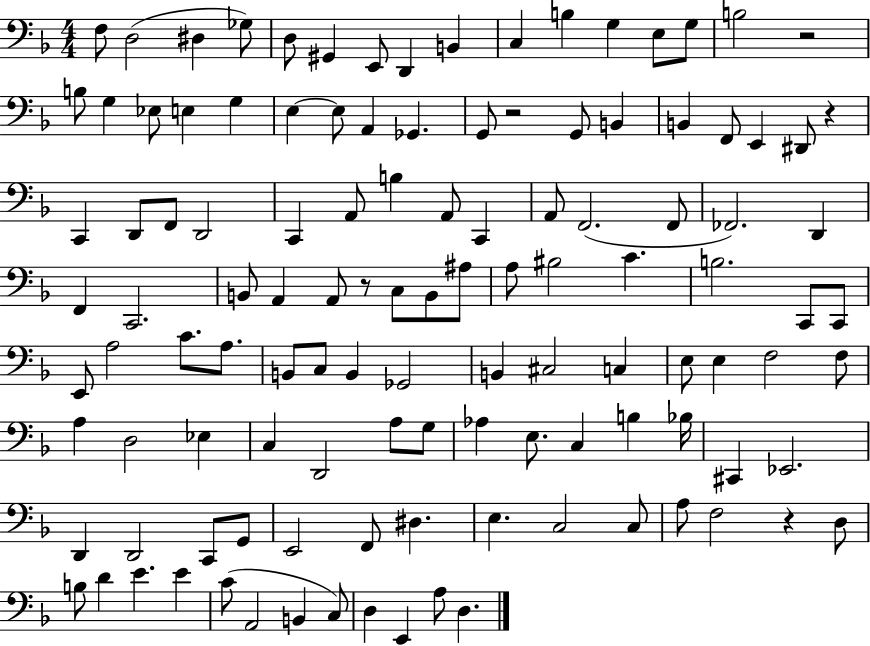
X:1
T:
M:4/4
L:1/8
K:F clef=bass
F, (D,4 ^D,2 _G,) | D, ^G,,2 E,, D,,2 =B,,2 | C,2 =B,2 G,2 E, G, | =B,4 z4 |
=B, G,2 _E, =E,2 G,2 | E,2- E, A,,2 _G,,3 | G,, z4 G,, =B,,2 | =B,,2 F,, E,,2 ^D,, z2 |
C,,2 D,, F,, D,,4 | C,,2 A,, =B,2 A,, C,,2 | A,, (F,,6 F,, | _F,,6) D,,2 |
F,,2 C,,6 | =B,, A,,2 A,, z C, =B,, ^A, | A, ^B,4 C3 | =B,6 C,, C,, |
E,, A,4 C3/2 A,3/2 | =B,, C, =B,,2 _G,,4 | =B,,2 ^C,4 =C,2 | E, E,2 F,4 F, |
A,2 D,4 _E,2 | C,2 D,,4 A, G, | _A,2 E,3/2 C,2 =B,2 _B,/2 | ^C,,2 _E,,6 |
D,,2 D,,4 C,, G,, | E,,4 F,, ^D,3 | E,3 C,4 C, | A, F,4 z2 D, |
=B, D2 E3 E2 | (C A,,4 =B,,2 C,) | D,2 E,,2 A, D,3 |]